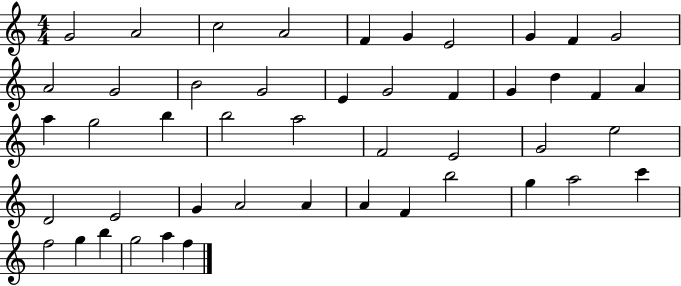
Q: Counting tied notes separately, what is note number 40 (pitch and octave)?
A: A5